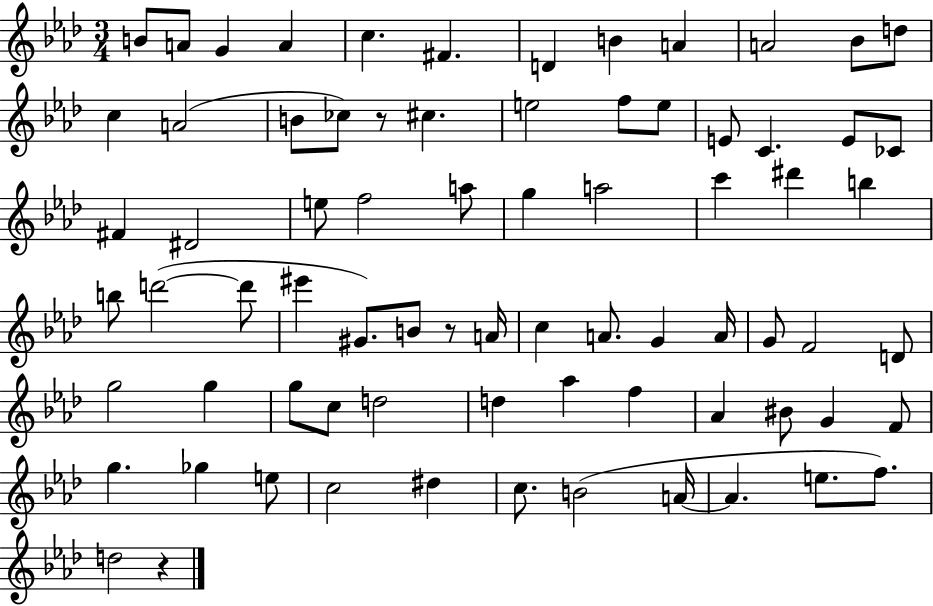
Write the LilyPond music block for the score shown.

{
  \clef treble
  \numericTimeSignature
  \time 3/4
  \key aes \major
  b'8 a'8 g'4 a'4 | c''4. fis'4. | d'4 b'4 a'4 | a'2 bes'8 d''8 | \break c''4 a'2( | b'8 ces''8) r8 cis''4. | e''2 f''8 e''8 | e'8 c'4. e'8 ces'8 | \break fis'4 dis'2 | e''8 f''2 a''8 | g''4 a''2 | c'''4 dis'''4 b''4 | \break b''8 d'''2~( d'''8 | eis'''4 gis'8.) b'8 r8 a'16 | c''4 a'8. g'4 a'16 | g'8 f'2 d'8 | \break g''2 g''4 | g''8 c''8 d''2 | d''4 aes''4 f''4 | aes'4 bis'8 g'4 f'8 | \break g''4. ges''4 e''8 | c''2 dis''4 | c''8. b'2( a'16~ | a'4. e''8. f''8.) | \break d''2 r4 | \bar "|."
}